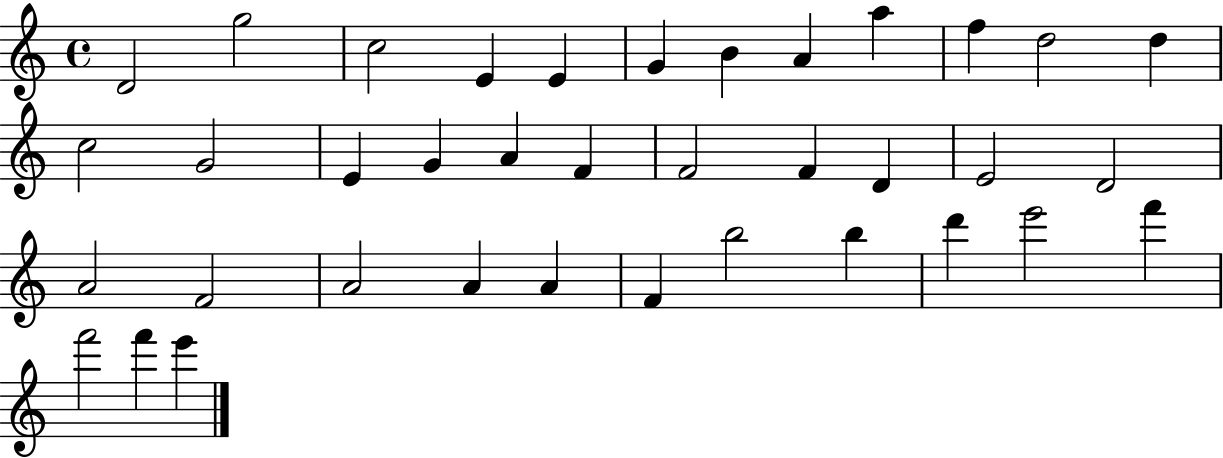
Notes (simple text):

D4/h G5/h C5/h E4/q E4/q G4/q B4/q A4/q A5/q F5/q D5/h D5/q C5/h G4/h E4/q G4/q A4/q F4/q F4/h F4/q D4/q E4/h D4/h A4/h F4/h A4/h A4/q A4/q F4/q B5/h B5/q D6/q E6/h F6/q F6/h F6/q E6/q